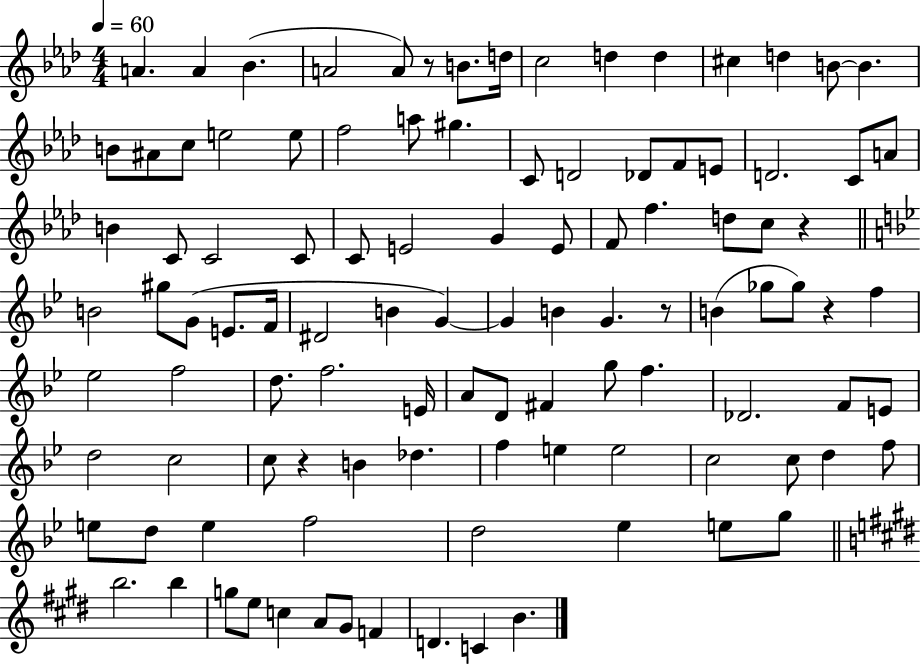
{
  \clef treble
  \numericTimeSignature
  \time 4/4
  \key aes \major
  \tempo 4 = 60
  a'4. a'4 bes'4.( | a'2 a'8) r8 b'8. d''16 | c''2 d''4 d''4 | cis''4 d''4 b'8~ b'4. | \break b'8 ais'8 c''8 e''2 e''8 | f''2 a''8 gis''4. | c'8 d'2 des'8 f'8 e'8 | d'2. c'8 a'8 | \break b'4 c'8 c'2 c'8 | c'8 e'2 g'4 e'8 | f'8 f''4. d''8 c''8 r4 | \bar "||" \break \key bes \major b'2 gis''8 g'8( e'8. f'16 | dis'2 b'4 g'4~) | g'4 b'4 g'4. r8 | b'4( ges''8 ges''8) r4 f''4 | \break ees''2 f''2 | d''8. f''2. e'16 | a'8 d'8 fis'4 g''8 f''4. | des'2. f'8 e'8 | \break d''2 c''2 | c''8 r4 b'4 des''4. | f''4 e''4 e''2 | c''2 c''8 d''4 f''8 | \break e''8 d''8 e''4 f''2 | d''2 ees''4 e''8 g''8 | \bar "||" \break \key e \major b''2. b''4 | g''8 e''8 c''4 a'8 gis'8 f'4 | d'4. c'4 b'4. | \bar "|."
}